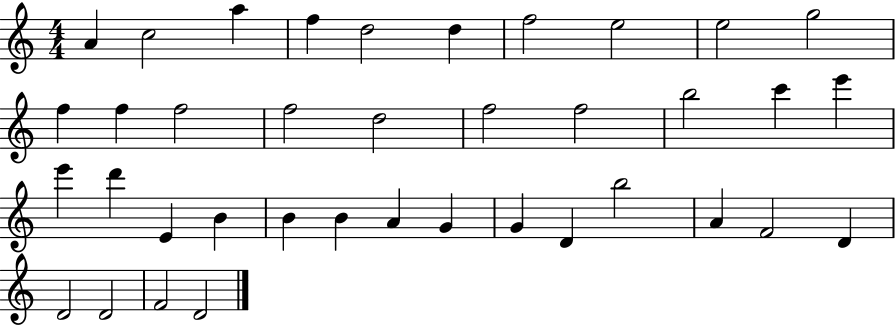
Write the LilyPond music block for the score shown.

{
  \clef treble
  \numericTimeSignature
  \time 4/4
  \key c \major
  a'4 c''2 a''4 | f''4 d''2 d''4 | f''2 e''2 | e''2 g''2 | \break f''4 f''4 f''2 | f''2 d''2 | f''2 f''2 | b''2 c'''4 e'''4 | \break e'''4 d'''4 e'4 b'4 | b'4 b'4 a'4 g'4 | g'4 d'4 b''2 | a'4 f'2 d'4 | \break d'2 d'2 | f'2 d'2 | \bar "|."
}